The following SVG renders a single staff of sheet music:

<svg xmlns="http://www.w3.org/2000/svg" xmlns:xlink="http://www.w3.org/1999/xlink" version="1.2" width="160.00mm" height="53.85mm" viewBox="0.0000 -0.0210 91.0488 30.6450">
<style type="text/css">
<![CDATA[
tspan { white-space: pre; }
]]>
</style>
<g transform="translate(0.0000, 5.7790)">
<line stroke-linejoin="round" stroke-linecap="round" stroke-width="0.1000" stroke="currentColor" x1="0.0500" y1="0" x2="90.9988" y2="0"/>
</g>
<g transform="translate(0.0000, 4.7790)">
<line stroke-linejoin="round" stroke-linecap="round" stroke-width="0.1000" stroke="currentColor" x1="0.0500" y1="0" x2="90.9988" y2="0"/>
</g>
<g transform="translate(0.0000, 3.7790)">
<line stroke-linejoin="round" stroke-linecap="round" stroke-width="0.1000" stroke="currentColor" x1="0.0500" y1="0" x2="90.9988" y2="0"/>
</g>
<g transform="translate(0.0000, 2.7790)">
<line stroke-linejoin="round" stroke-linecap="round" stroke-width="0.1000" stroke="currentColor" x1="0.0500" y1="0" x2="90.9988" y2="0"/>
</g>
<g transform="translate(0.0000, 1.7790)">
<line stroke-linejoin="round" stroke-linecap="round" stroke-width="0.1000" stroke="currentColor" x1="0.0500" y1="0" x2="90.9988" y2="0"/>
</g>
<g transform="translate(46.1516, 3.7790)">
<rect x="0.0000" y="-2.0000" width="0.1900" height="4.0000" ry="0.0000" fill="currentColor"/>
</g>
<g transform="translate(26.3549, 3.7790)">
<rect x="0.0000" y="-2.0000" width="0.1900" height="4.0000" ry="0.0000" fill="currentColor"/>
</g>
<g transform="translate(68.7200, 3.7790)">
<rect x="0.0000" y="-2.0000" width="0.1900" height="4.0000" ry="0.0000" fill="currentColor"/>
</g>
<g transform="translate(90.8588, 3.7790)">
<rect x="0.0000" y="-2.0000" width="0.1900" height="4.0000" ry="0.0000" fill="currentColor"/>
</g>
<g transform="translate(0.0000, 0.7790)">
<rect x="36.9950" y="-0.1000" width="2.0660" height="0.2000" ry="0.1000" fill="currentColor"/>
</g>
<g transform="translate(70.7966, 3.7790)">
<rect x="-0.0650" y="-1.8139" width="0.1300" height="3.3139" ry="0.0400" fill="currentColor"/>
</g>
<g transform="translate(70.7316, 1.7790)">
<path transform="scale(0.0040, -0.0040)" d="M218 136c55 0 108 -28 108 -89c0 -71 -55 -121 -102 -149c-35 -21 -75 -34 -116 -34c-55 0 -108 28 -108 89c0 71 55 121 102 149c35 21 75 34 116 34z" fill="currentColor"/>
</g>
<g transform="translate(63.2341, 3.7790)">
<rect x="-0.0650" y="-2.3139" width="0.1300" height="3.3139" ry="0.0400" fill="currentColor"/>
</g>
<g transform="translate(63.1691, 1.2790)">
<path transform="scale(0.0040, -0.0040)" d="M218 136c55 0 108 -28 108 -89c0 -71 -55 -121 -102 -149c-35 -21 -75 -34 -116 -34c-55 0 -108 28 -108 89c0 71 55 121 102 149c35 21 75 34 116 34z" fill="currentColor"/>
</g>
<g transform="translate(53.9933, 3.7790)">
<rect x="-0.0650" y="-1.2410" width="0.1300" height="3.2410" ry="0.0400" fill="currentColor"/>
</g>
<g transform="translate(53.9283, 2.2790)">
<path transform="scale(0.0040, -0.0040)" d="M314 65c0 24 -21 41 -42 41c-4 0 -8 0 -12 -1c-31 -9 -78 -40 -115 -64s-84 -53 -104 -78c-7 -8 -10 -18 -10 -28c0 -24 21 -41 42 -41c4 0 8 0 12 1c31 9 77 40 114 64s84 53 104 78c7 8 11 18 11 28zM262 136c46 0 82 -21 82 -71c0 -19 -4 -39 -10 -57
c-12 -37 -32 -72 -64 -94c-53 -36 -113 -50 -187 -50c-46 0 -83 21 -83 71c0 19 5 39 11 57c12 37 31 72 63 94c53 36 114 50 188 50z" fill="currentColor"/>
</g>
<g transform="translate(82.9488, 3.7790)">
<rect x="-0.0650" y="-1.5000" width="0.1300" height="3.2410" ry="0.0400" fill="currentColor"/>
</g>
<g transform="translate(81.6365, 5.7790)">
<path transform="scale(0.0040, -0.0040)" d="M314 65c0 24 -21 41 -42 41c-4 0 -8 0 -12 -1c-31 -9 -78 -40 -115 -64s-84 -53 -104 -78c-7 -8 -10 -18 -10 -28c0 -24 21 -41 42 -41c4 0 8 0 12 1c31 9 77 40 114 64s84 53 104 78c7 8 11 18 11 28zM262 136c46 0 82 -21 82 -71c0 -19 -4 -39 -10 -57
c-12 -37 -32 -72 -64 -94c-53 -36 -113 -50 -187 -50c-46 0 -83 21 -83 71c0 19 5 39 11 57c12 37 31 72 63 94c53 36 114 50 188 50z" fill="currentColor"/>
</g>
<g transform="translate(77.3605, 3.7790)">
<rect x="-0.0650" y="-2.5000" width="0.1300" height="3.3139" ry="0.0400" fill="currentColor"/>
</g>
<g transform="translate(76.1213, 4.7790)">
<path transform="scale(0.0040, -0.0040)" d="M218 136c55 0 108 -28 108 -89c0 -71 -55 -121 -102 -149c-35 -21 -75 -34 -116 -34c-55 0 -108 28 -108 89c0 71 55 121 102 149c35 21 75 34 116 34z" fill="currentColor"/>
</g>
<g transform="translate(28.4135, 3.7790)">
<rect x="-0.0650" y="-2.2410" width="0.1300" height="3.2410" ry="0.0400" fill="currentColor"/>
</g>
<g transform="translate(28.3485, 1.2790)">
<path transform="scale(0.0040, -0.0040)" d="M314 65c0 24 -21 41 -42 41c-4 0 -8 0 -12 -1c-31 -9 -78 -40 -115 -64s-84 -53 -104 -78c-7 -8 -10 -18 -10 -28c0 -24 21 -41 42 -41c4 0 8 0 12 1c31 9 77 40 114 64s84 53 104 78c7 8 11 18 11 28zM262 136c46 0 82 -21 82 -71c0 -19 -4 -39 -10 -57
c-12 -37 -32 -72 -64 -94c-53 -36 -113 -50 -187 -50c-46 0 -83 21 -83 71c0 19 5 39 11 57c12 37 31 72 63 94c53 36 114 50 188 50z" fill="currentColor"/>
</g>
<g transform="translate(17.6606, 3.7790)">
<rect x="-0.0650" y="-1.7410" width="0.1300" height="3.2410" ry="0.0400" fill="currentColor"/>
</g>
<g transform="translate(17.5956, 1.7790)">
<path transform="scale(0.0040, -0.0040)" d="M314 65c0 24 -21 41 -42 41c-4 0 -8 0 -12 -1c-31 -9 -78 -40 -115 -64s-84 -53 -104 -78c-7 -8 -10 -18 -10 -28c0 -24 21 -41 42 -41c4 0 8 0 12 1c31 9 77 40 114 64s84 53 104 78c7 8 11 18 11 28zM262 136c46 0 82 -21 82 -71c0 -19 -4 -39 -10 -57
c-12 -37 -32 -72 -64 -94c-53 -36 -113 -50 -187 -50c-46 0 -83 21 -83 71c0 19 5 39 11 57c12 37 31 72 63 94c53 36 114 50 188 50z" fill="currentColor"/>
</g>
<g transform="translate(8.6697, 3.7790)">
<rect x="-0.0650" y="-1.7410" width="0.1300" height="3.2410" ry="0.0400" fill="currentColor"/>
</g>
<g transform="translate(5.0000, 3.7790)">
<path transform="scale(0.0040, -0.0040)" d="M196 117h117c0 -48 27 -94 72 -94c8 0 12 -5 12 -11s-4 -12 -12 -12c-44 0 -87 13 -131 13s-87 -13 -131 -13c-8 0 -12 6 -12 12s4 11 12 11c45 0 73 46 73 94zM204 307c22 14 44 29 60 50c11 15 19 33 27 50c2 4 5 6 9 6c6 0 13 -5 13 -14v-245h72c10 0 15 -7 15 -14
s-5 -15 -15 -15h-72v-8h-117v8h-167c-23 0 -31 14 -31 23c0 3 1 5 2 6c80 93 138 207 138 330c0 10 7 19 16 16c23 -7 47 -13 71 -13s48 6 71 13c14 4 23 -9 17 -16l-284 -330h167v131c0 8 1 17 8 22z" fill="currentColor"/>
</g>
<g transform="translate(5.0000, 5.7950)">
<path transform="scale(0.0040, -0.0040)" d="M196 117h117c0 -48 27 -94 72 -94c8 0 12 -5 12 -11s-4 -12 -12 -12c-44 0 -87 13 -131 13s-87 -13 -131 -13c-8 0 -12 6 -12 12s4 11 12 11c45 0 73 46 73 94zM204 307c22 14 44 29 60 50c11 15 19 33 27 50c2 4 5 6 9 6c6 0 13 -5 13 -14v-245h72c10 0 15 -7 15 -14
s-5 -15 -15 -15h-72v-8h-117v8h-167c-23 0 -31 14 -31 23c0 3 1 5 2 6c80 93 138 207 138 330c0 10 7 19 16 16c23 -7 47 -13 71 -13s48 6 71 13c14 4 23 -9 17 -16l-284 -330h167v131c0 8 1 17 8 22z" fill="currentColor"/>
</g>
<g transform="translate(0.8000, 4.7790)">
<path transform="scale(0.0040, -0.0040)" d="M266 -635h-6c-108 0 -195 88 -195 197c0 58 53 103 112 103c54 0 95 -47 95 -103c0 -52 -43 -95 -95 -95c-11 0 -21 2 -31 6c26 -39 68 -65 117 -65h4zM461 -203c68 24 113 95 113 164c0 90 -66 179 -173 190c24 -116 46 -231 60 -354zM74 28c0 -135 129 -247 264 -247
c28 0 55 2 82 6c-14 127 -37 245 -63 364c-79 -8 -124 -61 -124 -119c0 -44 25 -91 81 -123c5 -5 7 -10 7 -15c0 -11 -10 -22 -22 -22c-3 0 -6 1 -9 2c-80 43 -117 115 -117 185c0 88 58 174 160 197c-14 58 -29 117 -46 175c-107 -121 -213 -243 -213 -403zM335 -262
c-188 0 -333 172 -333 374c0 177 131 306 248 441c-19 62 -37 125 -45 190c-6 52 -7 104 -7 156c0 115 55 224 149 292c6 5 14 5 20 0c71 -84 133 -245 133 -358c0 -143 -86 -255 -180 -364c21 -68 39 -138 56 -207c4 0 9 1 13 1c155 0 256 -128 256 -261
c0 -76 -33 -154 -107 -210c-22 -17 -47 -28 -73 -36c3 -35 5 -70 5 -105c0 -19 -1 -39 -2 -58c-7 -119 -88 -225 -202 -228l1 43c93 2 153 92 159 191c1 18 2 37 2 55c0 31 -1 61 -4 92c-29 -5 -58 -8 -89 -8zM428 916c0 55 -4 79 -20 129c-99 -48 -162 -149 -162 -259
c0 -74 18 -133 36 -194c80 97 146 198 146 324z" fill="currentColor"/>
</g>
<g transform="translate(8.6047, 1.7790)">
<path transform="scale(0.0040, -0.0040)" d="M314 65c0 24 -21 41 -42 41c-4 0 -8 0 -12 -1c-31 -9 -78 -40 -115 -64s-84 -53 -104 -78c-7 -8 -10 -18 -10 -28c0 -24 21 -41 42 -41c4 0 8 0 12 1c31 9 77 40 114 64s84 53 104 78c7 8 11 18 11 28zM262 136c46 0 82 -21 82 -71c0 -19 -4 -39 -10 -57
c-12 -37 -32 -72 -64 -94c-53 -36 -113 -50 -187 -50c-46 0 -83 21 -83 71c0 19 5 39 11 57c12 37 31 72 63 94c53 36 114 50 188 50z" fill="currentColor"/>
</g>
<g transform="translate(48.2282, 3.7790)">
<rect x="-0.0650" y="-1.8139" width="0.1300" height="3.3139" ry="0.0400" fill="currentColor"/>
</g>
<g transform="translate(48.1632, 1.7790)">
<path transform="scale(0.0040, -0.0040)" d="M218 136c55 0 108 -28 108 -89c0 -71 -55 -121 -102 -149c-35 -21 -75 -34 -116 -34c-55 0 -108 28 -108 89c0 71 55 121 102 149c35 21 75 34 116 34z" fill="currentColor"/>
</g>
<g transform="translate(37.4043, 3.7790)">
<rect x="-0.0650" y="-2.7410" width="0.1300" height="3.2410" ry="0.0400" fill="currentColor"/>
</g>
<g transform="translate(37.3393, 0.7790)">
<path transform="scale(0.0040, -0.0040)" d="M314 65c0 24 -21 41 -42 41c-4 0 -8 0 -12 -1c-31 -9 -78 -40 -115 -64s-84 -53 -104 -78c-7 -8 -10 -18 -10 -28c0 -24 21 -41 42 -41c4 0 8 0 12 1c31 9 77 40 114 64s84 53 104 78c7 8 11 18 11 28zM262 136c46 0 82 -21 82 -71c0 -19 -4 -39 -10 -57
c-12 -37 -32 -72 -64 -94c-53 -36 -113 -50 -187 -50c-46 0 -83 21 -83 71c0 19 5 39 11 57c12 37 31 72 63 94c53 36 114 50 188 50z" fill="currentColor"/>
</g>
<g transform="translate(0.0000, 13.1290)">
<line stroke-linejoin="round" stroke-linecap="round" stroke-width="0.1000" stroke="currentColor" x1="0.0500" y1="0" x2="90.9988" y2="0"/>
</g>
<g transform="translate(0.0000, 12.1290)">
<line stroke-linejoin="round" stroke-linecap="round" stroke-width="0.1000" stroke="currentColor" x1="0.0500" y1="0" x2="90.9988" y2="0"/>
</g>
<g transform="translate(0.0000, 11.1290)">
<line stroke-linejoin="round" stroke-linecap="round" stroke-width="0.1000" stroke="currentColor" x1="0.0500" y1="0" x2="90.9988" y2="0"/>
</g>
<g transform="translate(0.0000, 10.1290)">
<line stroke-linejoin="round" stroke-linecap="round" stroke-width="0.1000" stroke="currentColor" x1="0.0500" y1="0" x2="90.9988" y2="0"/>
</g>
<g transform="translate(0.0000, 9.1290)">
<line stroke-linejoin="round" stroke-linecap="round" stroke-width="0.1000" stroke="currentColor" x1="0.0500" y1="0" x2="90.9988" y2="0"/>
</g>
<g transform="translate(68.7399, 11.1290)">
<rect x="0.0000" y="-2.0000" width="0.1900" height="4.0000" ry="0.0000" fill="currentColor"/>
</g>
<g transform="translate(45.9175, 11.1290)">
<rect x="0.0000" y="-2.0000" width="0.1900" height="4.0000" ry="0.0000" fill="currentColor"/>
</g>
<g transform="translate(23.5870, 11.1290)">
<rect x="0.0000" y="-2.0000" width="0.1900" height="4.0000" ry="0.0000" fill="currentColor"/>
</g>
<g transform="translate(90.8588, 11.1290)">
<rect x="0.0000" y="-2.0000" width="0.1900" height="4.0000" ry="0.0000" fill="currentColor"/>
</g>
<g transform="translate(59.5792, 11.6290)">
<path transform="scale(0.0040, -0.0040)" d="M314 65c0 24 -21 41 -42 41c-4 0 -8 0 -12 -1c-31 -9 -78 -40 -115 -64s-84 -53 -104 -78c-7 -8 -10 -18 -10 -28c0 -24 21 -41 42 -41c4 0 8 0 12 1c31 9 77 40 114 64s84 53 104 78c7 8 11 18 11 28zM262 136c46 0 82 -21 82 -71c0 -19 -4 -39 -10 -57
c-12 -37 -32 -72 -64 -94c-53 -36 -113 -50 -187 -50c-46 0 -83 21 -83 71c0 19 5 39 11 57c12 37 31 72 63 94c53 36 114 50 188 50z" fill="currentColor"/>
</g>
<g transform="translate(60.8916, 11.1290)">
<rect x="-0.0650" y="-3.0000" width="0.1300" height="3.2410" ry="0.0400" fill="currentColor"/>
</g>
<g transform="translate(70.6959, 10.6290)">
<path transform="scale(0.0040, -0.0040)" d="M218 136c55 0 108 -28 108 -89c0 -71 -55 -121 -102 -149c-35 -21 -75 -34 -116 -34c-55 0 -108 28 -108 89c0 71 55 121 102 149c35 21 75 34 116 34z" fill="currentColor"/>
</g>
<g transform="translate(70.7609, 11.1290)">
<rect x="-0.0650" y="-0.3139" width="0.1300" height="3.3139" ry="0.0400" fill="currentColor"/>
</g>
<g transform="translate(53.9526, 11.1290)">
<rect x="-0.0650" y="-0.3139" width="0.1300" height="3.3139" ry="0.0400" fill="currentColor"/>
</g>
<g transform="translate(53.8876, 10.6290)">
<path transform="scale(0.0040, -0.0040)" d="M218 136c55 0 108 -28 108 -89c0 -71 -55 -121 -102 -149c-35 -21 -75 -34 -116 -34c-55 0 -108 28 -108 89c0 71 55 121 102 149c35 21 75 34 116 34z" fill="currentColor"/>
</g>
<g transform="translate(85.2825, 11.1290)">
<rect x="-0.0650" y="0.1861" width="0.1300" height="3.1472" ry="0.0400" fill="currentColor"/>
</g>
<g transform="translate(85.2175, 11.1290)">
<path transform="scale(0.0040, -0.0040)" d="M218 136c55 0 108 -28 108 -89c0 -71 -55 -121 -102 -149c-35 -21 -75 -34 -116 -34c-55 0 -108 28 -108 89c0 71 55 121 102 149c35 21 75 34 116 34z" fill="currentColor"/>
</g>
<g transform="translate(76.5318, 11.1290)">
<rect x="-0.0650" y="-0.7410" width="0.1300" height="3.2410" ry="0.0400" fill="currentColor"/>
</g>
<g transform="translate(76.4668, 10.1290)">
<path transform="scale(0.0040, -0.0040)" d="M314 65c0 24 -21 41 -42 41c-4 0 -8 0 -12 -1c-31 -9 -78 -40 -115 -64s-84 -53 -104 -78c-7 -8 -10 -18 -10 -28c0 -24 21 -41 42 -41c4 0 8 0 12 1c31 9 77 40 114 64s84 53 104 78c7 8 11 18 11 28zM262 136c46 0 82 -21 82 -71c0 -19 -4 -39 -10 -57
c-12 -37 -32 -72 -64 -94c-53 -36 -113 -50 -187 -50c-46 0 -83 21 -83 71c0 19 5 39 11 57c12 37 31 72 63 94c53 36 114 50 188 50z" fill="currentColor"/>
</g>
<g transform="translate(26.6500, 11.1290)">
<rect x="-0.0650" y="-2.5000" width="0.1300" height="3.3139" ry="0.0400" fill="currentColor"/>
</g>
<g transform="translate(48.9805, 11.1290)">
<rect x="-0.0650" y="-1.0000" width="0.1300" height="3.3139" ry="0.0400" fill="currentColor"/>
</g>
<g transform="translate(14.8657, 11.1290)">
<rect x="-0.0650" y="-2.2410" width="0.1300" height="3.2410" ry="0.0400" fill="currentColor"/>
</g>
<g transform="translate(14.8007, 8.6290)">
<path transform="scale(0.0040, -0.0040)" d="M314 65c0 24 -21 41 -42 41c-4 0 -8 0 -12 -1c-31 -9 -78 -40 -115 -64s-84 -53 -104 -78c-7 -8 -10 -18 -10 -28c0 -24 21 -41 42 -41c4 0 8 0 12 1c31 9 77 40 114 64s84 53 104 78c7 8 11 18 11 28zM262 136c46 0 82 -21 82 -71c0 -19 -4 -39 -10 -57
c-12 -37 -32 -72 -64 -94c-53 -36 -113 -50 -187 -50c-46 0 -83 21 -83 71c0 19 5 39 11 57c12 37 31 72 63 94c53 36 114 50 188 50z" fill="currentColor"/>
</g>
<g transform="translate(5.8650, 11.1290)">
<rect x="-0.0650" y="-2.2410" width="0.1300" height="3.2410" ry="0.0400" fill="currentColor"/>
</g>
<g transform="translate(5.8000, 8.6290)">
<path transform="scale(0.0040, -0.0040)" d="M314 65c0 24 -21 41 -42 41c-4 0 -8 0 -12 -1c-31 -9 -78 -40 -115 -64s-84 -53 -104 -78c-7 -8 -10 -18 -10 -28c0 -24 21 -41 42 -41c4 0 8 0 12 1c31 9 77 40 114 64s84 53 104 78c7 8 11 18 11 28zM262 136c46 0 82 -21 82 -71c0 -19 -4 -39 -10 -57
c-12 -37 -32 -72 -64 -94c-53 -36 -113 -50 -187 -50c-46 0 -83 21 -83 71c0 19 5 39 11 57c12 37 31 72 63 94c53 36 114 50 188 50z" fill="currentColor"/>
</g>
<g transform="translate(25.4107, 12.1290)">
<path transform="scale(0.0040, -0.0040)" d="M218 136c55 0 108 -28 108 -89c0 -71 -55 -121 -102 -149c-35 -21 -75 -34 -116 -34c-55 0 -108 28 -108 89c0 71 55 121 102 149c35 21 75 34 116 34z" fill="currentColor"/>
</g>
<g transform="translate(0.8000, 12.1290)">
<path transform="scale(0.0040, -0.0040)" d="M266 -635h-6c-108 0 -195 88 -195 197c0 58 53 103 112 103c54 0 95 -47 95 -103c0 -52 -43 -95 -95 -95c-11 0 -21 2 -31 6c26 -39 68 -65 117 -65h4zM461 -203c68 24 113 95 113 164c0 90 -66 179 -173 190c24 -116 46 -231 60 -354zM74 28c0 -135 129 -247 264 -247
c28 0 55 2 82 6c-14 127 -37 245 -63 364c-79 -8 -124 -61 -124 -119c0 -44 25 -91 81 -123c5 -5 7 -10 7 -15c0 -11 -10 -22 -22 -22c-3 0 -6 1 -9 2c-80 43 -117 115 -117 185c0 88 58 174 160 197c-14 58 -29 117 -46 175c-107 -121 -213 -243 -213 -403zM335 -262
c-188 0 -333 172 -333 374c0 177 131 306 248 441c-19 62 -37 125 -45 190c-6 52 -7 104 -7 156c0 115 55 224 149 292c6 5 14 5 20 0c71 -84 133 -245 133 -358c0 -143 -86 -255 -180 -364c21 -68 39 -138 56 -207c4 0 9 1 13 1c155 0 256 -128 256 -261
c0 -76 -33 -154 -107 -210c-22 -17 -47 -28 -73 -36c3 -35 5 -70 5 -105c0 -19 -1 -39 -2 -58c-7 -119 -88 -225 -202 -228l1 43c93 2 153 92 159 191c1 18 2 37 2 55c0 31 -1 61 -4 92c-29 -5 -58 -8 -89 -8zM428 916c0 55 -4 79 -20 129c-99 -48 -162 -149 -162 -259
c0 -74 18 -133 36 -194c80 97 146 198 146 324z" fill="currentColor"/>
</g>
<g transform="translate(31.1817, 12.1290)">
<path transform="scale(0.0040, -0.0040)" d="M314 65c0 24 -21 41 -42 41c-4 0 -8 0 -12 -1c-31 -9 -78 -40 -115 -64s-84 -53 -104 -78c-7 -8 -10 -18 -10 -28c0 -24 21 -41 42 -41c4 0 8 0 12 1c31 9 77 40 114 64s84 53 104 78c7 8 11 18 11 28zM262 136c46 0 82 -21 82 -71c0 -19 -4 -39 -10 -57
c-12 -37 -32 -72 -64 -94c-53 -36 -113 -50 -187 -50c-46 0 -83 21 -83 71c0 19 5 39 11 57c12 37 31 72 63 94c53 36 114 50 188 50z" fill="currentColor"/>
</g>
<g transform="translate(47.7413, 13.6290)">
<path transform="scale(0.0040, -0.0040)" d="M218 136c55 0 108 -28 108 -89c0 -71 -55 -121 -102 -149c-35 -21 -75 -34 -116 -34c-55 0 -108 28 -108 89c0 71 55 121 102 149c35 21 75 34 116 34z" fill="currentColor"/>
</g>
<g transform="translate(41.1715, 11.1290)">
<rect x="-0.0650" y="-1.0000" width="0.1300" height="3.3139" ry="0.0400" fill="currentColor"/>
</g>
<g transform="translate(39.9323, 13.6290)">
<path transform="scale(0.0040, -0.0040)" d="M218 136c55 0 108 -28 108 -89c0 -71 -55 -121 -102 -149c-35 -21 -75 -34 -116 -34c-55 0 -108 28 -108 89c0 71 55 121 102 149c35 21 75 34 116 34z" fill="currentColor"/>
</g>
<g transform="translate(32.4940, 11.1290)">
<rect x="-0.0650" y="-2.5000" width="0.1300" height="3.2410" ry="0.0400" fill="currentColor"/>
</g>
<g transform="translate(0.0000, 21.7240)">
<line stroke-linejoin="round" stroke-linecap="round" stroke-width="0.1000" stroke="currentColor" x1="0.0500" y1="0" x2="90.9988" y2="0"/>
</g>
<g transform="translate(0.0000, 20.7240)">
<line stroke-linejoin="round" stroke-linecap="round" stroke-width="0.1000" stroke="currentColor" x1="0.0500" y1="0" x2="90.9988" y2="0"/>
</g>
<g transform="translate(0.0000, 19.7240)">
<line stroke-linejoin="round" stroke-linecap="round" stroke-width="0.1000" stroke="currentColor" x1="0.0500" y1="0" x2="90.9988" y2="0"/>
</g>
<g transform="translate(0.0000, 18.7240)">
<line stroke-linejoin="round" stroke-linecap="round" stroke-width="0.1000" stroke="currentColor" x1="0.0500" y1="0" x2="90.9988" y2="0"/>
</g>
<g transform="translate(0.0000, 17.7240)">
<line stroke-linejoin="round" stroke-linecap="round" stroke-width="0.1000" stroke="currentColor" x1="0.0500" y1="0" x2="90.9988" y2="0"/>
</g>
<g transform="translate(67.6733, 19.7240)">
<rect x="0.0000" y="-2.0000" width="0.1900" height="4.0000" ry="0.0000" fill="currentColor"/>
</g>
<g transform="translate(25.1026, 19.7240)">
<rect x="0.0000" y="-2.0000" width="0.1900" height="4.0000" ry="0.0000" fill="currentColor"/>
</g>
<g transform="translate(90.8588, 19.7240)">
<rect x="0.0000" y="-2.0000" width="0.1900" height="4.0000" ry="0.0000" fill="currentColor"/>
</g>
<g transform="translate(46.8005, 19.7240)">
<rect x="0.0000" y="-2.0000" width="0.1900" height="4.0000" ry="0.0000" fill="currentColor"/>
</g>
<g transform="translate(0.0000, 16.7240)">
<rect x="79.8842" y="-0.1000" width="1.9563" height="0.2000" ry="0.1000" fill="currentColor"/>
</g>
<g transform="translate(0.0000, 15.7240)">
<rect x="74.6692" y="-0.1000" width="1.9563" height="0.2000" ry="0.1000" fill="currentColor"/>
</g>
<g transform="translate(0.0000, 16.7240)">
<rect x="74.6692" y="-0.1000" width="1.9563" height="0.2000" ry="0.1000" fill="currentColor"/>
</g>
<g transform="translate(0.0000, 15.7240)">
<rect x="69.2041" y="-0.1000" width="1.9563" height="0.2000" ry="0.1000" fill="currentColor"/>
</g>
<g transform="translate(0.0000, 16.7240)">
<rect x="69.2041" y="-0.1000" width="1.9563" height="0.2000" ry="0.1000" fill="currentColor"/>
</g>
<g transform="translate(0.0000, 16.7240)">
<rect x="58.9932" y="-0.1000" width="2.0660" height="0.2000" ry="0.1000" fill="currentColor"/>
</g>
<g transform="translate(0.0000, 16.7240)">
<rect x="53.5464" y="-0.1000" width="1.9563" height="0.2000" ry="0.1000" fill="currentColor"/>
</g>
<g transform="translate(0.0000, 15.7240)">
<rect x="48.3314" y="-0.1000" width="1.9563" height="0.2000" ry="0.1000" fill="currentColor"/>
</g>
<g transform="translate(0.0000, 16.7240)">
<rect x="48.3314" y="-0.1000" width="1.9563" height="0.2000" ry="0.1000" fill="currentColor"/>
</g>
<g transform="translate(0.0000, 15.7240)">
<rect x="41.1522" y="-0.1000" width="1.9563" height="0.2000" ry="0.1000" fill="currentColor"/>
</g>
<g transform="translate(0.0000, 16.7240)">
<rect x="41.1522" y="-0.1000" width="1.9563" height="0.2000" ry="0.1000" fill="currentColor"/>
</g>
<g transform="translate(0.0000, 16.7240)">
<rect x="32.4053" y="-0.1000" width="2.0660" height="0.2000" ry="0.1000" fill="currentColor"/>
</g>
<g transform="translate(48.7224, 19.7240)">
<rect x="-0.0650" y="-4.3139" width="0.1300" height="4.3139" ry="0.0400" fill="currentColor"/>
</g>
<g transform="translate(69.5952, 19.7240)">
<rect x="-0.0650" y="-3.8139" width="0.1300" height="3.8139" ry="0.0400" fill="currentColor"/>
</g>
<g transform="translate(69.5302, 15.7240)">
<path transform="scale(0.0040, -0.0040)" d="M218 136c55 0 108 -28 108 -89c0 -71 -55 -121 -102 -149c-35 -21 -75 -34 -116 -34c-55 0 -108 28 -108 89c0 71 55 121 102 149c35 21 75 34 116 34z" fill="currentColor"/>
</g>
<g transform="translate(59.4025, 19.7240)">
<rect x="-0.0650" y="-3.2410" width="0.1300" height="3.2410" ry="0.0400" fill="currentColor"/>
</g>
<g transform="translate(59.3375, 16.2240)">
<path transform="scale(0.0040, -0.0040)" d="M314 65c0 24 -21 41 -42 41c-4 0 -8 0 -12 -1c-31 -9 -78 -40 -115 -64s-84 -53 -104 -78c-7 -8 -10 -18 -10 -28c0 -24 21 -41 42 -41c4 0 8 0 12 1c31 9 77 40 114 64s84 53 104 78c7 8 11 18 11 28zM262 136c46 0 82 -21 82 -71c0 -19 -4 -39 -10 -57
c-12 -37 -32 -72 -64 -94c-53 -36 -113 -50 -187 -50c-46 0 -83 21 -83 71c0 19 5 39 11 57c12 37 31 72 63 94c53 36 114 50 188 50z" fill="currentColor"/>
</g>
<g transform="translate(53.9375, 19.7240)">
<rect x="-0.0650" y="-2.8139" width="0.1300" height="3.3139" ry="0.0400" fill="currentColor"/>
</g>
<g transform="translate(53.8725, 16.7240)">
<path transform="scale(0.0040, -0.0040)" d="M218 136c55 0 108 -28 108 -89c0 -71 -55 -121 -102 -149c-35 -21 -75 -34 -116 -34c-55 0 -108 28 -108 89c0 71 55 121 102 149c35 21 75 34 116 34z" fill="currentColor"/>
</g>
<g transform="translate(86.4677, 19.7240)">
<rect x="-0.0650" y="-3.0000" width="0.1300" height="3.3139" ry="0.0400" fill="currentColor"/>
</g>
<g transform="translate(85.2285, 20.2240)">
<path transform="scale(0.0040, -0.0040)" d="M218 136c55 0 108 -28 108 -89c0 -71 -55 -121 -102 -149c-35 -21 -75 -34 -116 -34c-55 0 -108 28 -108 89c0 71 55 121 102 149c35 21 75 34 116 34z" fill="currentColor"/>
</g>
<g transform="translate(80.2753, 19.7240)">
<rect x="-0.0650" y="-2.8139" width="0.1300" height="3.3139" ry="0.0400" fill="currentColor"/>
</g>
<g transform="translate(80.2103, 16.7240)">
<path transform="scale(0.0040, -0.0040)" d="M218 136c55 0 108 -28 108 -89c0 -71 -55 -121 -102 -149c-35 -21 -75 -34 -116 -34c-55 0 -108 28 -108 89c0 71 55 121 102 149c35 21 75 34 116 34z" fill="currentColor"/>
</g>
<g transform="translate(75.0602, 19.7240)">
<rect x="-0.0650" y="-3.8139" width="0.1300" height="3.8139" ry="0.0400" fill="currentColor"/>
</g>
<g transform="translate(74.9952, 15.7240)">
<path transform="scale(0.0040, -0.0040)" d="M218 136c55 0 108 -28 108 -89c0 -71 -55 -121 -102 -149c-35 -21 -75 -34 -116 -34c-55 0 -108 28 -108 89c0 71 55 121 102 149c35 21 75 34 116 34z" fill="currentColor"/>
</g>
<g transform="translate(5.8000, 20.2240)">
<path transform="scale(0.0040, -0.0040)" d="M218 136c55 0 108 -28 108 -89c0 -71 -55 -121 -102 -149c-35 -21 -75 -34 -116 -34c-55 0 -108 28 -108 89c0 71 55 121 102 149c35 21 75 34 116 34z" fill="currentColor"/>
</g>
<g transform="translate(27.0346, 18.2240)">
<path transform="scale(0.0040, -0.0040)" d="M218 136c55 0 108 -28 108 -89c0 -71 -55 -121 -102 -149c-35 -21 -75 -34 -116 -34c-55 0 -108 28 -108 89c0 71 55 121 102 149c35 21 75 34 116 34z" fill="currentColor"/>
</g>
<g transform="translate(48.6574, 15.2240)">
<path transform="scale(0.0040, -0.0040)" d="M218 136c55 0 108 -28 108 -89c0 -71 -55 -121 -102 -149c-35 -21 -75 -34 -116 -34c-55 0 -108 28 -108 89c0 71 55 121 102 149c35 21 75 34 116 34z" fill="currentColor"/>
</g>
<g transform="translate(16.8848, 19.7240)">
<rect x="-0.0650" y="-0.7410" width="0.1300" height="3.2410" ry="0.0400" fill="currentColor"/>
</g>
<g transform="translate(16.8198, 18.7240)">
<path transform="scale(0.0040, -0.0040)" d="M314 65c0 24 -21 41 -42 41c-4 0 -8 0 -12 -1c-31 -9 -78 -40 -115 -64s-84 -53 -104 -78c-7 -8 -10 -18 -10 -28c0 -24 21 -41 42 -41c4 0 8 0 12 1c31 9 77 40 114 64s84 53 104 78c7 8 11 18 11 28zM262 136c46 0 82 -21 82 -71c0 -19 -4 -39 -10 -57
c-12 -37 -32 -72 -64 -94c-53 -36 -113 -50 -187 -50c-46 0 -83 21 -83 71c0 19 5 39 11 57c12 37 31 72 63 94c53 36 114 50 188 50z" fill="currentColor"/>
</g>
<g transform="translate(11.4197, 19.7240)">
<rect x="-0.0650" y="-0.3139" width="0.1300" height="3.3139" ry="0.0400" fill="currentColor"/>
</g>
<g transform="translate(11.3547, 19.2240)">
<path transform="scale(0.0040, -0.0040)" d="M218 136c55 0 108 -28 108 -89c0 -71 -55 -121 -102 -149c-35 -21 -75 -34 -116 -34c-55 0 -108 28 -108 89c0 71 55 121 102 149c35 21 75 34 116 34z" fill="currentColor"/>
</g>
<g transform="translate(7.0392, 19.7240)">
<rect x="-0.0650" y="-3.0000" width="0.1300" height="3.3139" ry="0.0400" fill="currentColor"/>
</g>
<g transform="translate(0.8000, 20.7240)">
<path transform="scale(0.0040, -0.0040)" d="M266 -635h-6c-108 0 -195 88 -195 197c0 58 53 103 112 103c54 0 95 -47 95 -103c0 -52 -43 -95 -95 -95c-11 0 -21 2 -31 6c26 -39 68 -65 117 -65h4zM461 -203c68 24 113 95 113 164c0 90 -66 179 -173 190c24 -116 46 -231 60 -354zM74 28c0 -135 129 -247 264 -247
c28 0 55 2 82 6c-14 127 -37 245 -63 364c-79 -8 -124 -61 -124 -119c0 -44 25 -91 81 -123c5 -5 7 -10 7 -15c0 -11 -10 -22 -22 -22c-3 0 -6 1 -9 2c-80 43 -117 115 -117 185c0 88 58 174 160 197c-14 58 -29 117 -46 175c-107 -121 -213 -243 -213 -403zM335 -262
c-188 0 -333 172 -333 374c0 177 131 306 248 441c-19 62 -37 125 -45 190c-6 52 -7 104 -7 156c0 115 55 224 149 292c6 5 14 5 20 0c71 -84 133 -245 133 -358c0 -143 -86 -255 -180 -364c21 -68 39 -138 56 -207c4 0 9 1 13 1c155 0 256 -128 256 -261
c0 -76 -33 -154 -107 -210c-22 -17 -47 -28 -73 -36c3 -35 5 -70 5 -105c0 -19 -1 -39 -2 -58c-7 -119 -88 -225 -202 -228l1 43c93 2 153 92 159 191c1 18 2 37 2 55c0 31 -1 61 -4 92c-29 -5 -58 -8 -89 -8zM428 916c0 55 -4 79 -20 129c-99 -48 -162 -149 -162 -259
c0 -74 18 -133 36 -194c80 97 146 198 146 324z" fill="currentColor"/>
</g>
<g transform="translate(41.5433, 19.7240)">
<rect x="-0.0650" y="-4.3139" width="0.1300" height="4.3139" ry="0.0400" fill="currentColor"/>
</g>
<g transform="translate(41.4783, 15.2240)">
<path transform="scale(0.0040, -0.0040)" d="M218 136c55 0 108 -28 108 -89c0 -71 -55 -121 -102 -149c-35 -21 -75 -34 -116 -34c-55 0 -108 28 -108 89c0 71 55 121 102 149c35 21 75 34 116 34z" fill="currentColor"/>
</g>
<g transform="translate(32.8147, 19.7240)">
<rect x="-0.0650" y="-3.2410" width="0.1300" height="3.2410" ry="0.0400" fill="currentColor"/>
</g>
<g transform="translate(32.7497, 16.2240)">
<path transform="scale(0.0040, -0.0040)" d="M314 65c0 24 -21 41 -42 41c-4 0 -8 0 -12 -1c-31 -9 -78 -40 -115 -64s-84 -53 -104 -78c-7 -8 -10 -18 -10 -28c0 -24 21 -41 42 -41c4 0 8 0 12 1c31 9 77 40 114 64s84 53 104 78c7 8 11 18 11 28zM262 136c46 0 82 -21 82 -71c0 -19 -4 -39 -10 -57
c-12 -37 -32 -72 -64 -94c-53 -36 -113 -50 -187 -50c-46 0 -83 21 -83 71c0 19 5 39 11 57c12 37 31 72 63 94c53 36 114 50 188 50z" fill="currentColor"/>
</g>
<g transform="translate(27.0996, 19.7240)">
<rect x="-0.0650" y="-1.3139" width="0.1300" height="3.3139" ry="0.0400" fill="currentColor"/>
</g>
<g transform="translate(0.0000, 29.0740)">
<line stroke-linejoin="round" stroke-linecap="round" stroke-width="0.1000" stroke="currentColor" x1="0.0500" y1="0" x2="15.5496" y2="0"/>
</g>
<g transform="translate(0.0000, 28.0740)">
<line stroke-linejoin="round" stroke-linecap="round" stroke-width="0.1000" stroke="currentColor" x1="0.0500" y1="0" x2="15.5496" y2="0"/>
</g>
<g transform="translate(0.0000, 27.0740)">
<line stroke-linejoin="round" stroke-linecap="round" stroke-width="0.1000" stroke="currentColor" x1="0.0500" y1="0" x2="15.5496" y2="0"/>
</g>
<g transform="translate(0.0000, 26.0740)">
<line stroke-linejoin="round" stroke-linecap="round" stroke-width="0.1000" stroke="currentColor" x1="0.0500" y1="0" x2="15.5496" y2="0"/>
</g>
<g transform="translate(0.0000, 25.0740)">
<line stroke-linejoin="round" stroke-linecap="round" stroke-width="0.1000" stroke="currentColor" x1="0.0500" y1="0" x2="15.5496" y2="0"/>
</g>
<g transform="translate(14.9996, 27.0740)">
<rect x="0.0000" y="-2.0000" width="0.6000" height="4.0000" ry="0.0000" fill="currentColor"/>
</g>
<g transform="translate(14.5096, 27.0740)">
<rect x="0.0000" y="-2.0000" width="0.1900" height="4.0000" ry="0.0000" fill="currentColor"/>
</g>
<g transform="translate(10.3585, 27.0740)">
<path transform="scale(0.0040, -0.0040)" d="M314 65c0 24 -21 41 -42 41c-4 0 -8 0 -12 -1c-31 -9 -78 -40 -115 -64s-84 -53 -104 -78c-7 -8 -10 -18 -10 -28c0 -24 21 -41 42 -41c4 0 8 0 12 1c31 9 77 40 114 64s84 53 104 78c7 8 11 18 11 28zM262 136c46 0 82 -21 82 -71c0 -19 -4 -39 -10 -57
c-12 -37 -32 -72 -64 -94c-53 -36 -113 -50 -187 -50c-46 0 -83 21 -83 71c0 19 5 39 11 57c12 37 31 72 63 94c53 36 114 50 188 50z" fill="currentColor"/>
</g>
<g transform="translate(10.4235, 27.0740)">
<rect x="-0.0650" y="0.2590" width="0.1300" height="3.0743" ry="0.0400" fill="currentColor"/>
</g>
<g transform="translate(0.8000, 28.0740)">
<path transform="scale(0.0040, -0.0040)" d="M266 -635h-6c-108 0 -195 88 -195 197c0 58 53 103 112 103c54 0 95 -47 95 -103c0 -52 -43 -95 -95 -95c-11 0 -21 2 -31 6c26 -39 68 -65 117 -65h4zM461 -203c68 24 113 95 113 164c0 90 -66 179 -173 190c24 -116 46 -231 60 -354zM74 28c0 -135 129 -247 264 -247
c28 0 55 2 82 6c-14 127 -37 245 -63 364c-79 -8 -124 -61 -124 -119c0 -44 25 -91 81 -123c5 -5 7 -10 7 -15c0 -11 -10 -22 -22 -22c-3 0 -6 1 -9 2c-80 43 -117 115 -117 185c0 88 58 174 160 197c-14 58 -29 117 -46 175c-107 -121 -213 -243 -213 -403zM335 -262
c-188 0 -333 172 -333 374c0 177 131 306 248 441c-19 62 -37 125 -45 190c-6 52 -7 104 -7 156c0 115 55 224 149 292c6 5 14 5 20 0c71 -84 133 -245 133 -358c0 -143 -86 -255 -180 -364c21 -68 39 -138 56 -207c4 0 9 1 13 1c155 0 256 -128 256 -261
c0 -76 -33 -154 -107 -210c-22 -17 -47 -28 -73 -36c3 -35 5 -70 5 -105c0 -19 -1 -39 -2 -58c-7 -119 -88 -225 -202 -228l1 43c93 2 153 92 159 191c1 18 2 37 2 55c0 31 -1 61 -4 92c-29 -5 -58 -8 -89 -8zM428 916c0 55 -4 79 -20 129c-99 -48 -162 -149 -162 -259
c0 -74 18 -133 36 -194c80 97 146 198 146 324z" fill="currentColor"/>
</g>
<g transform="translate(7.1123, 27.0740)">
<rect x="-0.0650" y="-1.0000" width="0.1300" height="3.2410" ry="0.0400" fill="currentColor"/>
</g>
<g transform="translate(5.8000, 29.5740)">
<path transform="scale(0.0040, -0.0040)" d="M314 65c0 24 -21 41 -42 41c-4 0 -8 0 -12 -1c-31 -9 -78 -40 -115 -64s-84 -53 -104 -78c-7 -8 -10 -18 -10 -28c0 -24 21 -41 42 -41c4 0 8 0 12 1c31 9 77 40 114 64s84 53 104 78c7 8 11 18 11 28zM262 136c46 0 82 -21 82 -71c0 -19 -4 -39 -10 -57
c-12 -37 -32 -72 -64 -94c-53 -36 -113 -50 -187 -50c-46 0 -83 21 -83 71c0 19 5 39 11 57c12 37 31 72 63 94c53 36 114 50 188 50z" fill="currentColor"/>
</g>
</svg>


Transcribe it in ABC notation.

X:1
T:
M:4/4
L:1/8
K:C
f4 f4 | g4 a4 | f2 e4 g2 | f2 G2 E4 |
g4 g4 | G2 G4 D2 | D2 c2 A4 | c2 d4 B2 |
A2 c2 d4 | e2 b4 d'2 | d'2 a2 b4 | c'2 c'2 a2 A2 |
D4 B4 |]